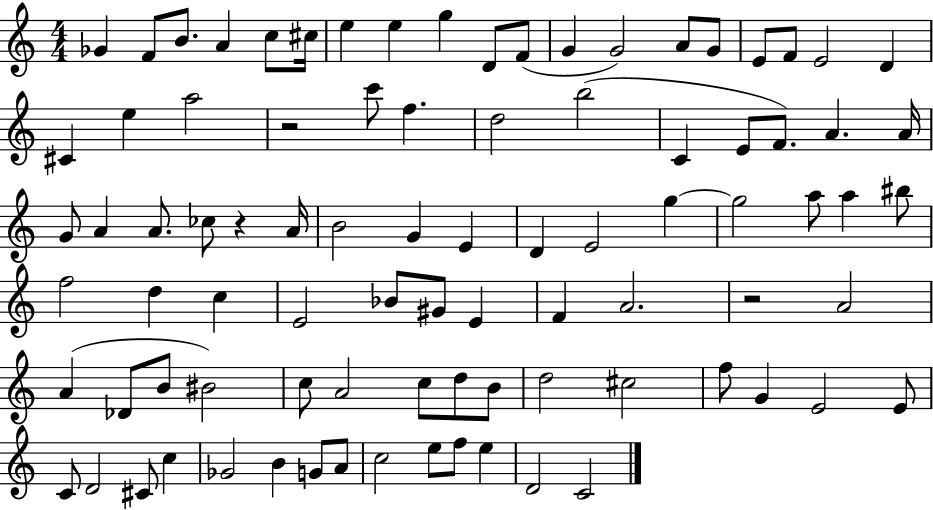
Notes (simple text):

Gb4/q F4/e B4/e. A4/q C5/e C#5/s E5/q E5/q G5/q D4/e F4/e G4/q G4/h A4/e G4/e E4/e F4/e E4/h D4/q C#4/q E5/q A5/h R/h C6/e F5/q. D5/h B5/h C4/q E4/e F4/e. A4/q. A4/s G4/e A4/q A4/e. Cb5/e R/q A4/s B4/h G4/q E4/q D4/q E4/h G5/q G5/h A5/e A5/q B#5/e F5/h D5/q C5/q E4/h Bb4/e G#4/e E4/q F4/q A4/h. R/h A4/h A4/q Db4/e B4/e B#4/h C5/e A4/h C5/e D5/e B4/e D5/h C#5/h F5/e G4/q E4/h E4/e C4/e D4/h C#4/e C5/q Gb4/h B4/q G4/e A4/e C5/h E5/e F5/e E5/q D4/h C4/h